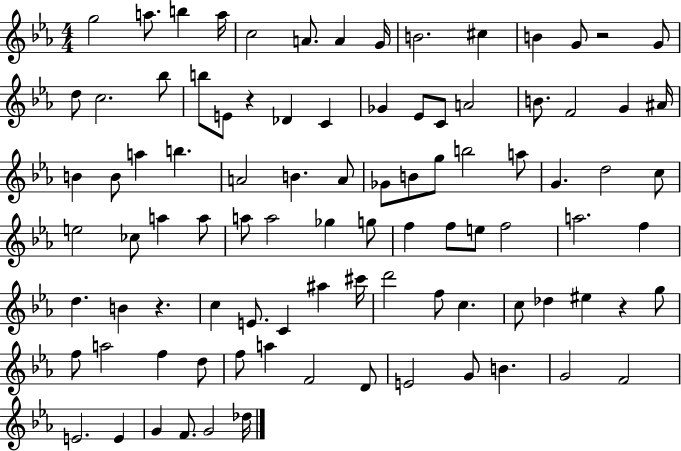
X:1
T:
M:4/4
L:1/8
K:Eb
g4 =a3/2 =b2 =a/2 | c4 =A3/2 =A2 G/2 | =B6 ^c2 | =B2 G z4 G |
d c6 b | =b =E z2 _D2 C2 | _G2 E C =A4 | =B3/2 F4 G2 ^A/2 |
=B2 =B =a2 =b3 | =A4 =B3 =A | _G =B =g =b4 =a | G3 d4 c |
=e4 _c =a2 =a | =a =a4 _g2 =g | f2 f =e f4 | =a6 f2 |
d3 =B2 z3 | c2 =E3/2 C2 ^a2 ^c'/2 | d'4 f c3 | c _d2 ^e2 z2 g |
f =a4 f2 d | f =a2 F4 D | =E4 G =B3 | G4 F4 |
=E6 =E2 | G2 F3/2 G4 _d/2 |]